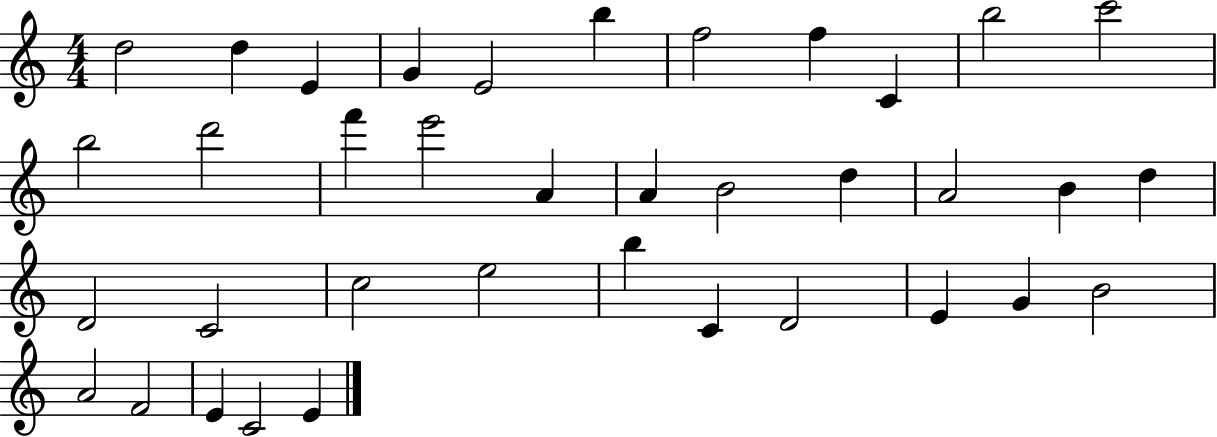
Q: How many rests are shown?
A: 0